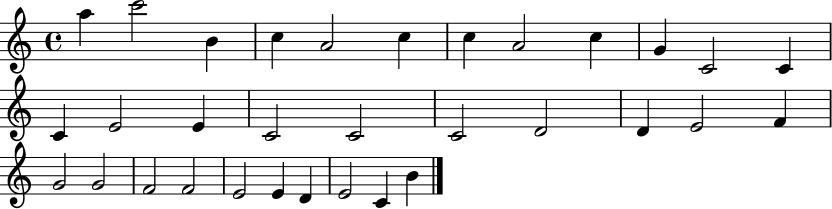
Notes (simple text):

A5/q C6/h B4/q C5/q A4/h C5/q C5/q A4/h C5/q G4/q C4/h C4/q C4/q E4/h E4/q C4/h C4/h C4/h D4/h D4/q E4/h F4/q G4/h G4/h F4/h F4/h E4/h E4/q D4/q E4/h C4/q B4/q